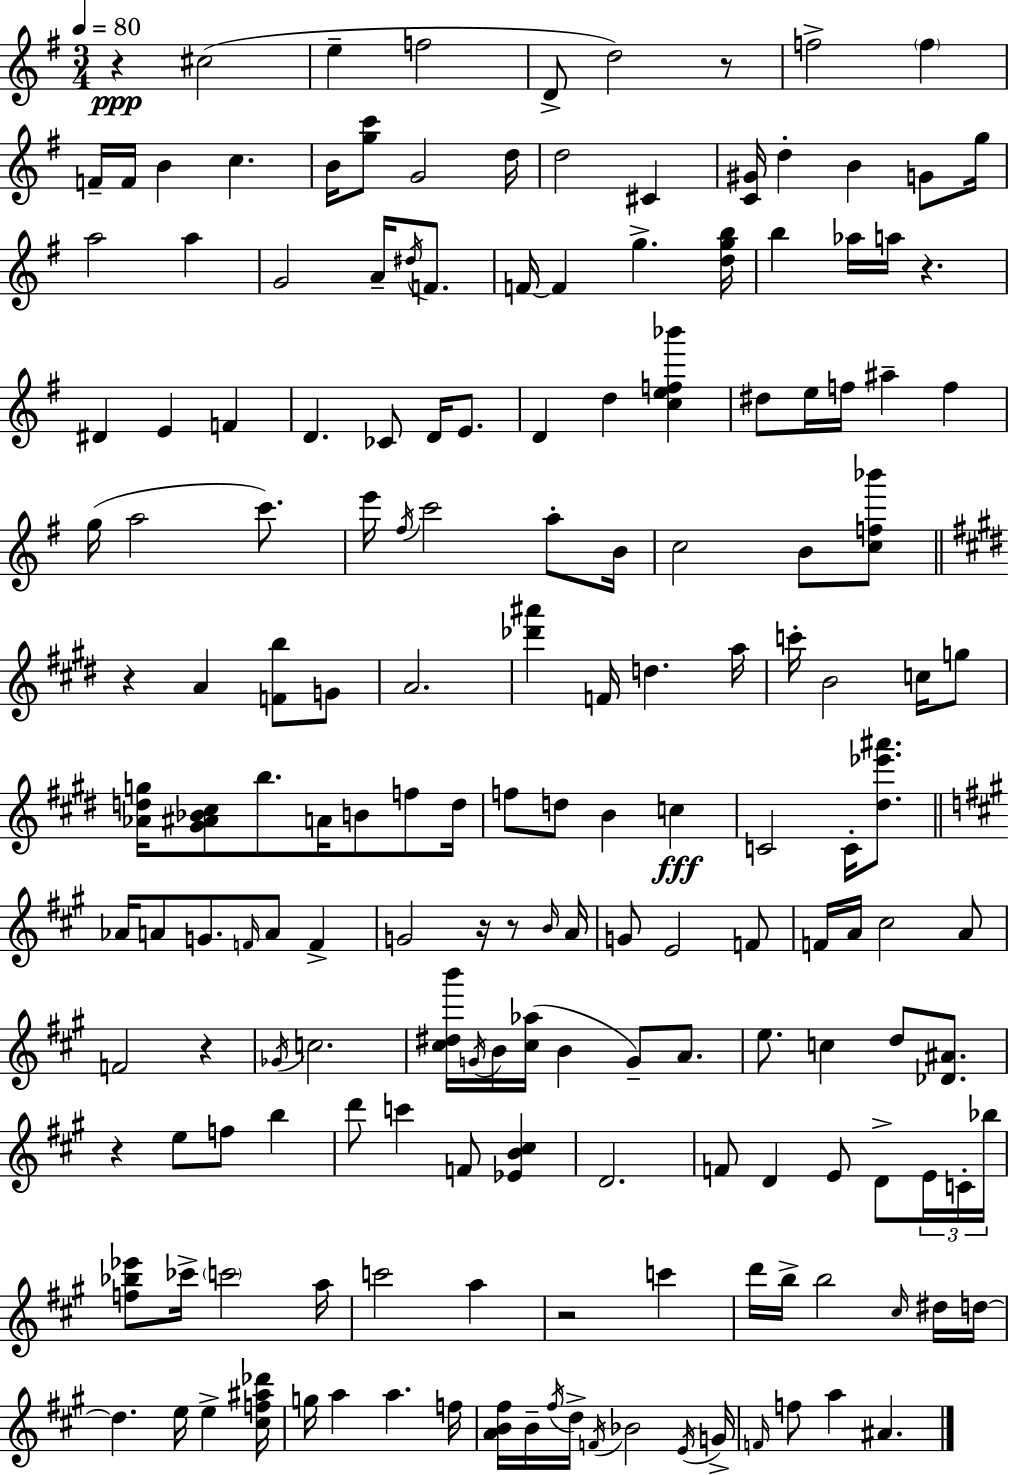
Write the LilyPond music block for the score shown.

{
  \clef treble
  \numericTimeSignature
  \time 3/4
  \key g \major
  \tempo 4 = 80
  r4\ppp cis''2( | e''4-- f''2 | d'8-> d''2) r8 | f''2-> \parenthesize f''4 | \break f'16-- f'16 b'4 c''4. | b'16 <g'' c'''>8 g'2 d''16 | d''2 cis'4 | <c' gis'>16 d''4-. b'4 g'8 g''16 | \break a''2 a''4 | g'2 a'16-- \acciaccatura { dis''16 } f'8. | f'16~ f'4 g''4.-> <d'' g'' b''>16 | b''4 aes''16 a''16 r4. | \break dis'4 e'4 f'4 | d'4. ces'8 d'16 e'8. | d'4 d''4 <c'' e'' f'' bes'''>4 | dis''8 e''16 f''16 ais''4-- f''4 | \break g''16( a''2 c'''8.) | e'''16 \acciaccatura { fis''16 } c'''2 a''8-. b'16 | c''2 b'8 <c'' f'' bes'''>8 | \bar "||" \break \key e \major r4 a'4 <f' b''>8 g'8 | a'2. | <des''' ais'''>4 f'16 d''4. a''16 | c'''16-. b'2 c''16 g''8 | \break <aes' d'' g''>16 <gis' ais' bes' cis''>8 b''8. a'16 b'8 f''8 d''16 | f''8 d''8 b'4 c''4\fff | c'2 c'16-. <dis'' ees''' ais'''>8. | \bar "||" \break \key a \major aes'16 a'8 g'8. \grace { f'16 } a'8 f'4-> | g'2 r16 r8 \grace { b'16 } a'16 | g'8 e'2 f'8 | f'16 a'16 cis''2 a'8 | \break f'2 r4 | \acciaccatura { ges'16 } c''2. | <cis'' dis'' b'''>16 \acciaccatura { g'16 } b'16 <cis'' aes''>16( b'4 g'8--) a'8. | e''8. c''4 d''8 <des' ais'>8. | \break r4 e''8 f''8 b''4 | d'''8 c'''4 f'8 <ees' b' cis''>4 | d'2. | f'8 d'4 e'8 d'8-> \tuplet 3/2 { e'16 c'16-. bes''16 } | \break <f'' bes'' ees'''>8 ces'''16-> \parenthesize c'''2 a''16 | c'''2 a''4 | r2 c'''4 | d'''16 b''16-> b''2 \grace { cis''16 } dis''16 d''16~ | \break d''4. e''16 e''4-> <cis'' f'' ais'' des'''>16 | g''16 a''4 a''4. f''16 | <a' b' fis''>16 b'16-- \acciaccatura { fis''16 } d''16-> \acciaccatura { f'16 } bes'2 \acciaccatura { e'16 } g'16-> | \grace { f'16 } f''8 a''4 ais'4. | \break \bar "|."
}